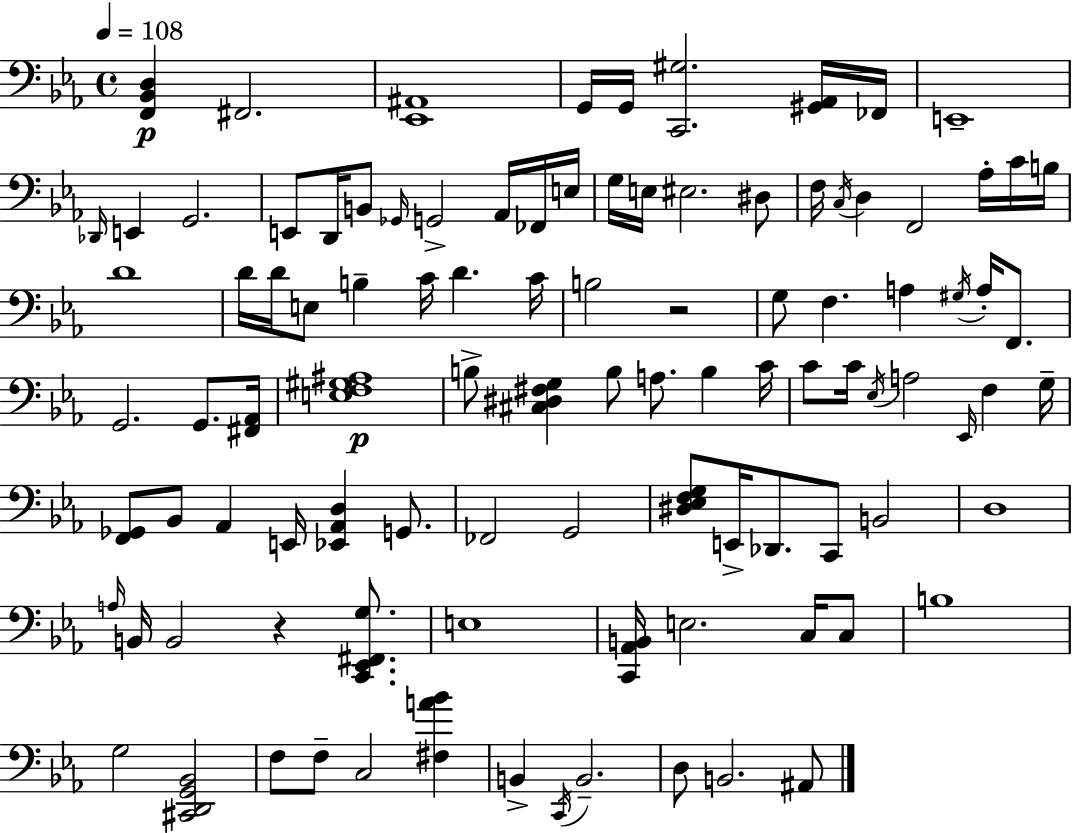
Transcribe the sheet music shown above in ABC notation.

X:1
T:
M:C
L:1/8
Q:1/4=108
K:Eb clef=bass
!p![F,,B,,D,]2 ^F,,6 | [E,,^A,,]8 | G,,/2 G,,/2 [C,,^G,]6 [^G,,A,,]/2 _F,,/2 | !tenuto!=E,,8 |
{_D,,/2} =E,,2 G,,6 | =E,, D,,/2 =B,, {_G,,/2} !accent!=G,,4 A,,/2 _F,,/2 =E,/2 | G,/2 =E,/2 ^E,6 ^D, | F,/2 {/C,/2} D,2 F,,4 .A,/2 C/2 =B,/2 |
D8 | D/2 D/2 =E, !tenuto!=B,2 C/2 D3 C/2 | =B,4 z4 | G, F,3 =A,2 {/^G,/2} .=A,/2 F,,3/2 |
G,,6 G,,3/2 [^F,,A,,]/2 | !p![=E,F,^G,^A,]8 | !accent!=B, [^C,^D,^F,G,]2 =B, =A,3/2 =B,2 =C/2 | C C/2 {/E,/2} =A,4 {E,,/2} F,2 !tenuto!G,/2 |
[F,,_G,,] B,, A,,2 =E,,/2 [_E,,A,,D,]2 =G,,3/2 | _F,,4 G,,4 | [^D,E,F,G,] !accent!=E,,/2 _D,,3/2 C,, =B,,4 | D,8 |
{=A,/2} =B,,/2 =B,,4 z2 [C,,E,,^F,,G,]3/2 | =E,8 | [C,,A,,=B,,]/2 =E,6 C,/2 C, | =B,8 |
G,4 [^C,,D,,G,,B,,]4 | F, !tenuto!F, C,4 [^F,=AB]2 | !accent!=B,,2 {/C,,/2} !tenuto!=B,,6 | D, =B,,6 ^A,, |]